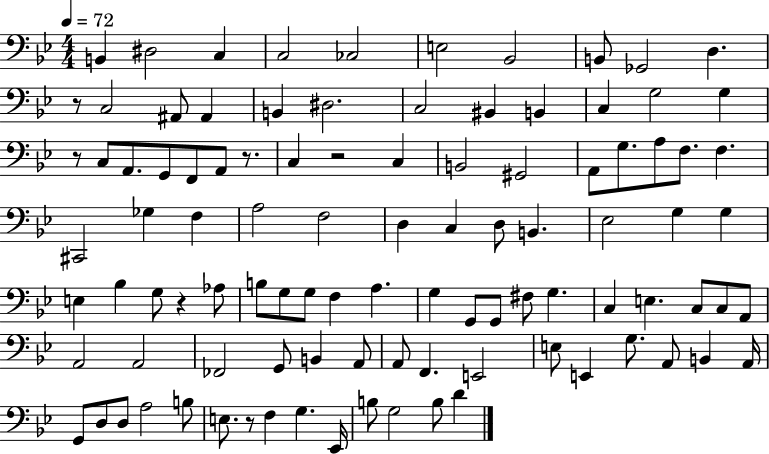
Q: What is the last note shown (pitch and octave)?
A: D4